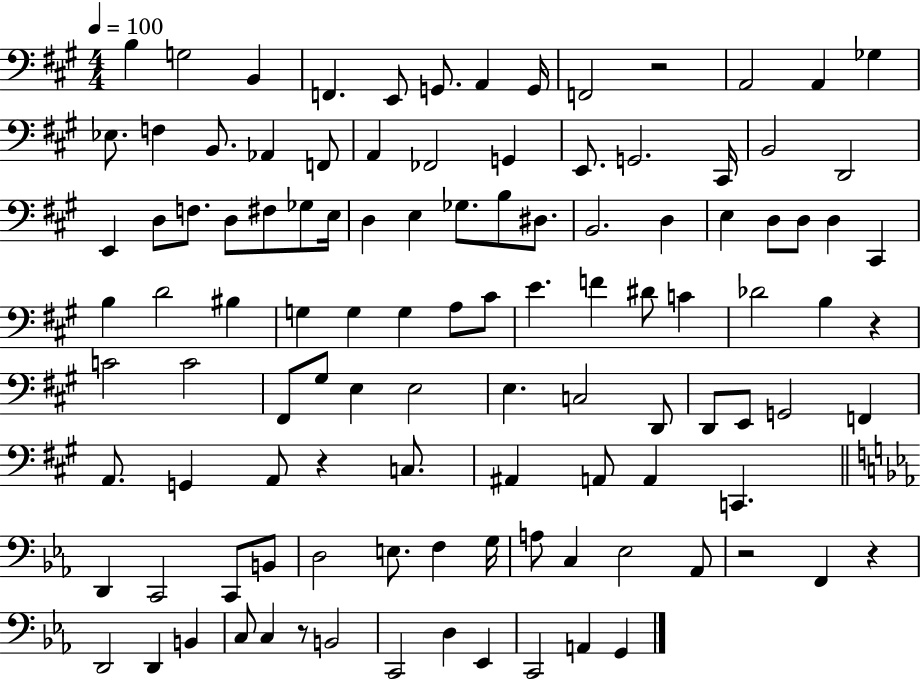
X:1
T:
M:4/4
L:1/8
Q:1/4=100
K:A clef=bass
B,2 =G,4 B,,2 | =F,,3 E,, =G,,3/2 A,,2 =G,,/2 | =F,,4 z4 | A,,4 A,,2 _G,2 |
_E,3/2 =F,2 B,,3/2 _A,,2 =F,, | A,,2 _F,,4 =G,,2 | E,,3/2 =G,,6 C,,/2 | B,,4 D,,4 |
E,,2 D, =F,3/2 D, ^F, _G, E,/2 | D,2 E,2 _G,3/2 B, ^D,3/2 | B,,6 D,2 | E,2 D, D, D,2 C,,2 |
B,2 D4 ^B,2 | =G,2 =G,2 =G,2 A, C | E3 =F2 ^D =C2 | _D4 B,2 z2 |
=C4 =C4 | F,, G, E,2 E,4 | E,3 =C,4 D,, | D,, E,, =G,,4 =F,,2 |
A,,3/2 =G,,2 A,, z2 =C,3/2 | ^A,,2 =A,, =A,,2 =C,,3 ||
K:Eb clef=bass
D,,2 C,,4 C,, =B,, | D,4 =E,3/2 F,2 G,/2 | =A, C,2 E,4 _A,, | z4 F,,2 z2 |
D,,4 D,,2 =B,,2 | C, C,2 z =B,,4 | C,,4 D,2 E,,2 | C,,4 =A,,2 G,,2 |]